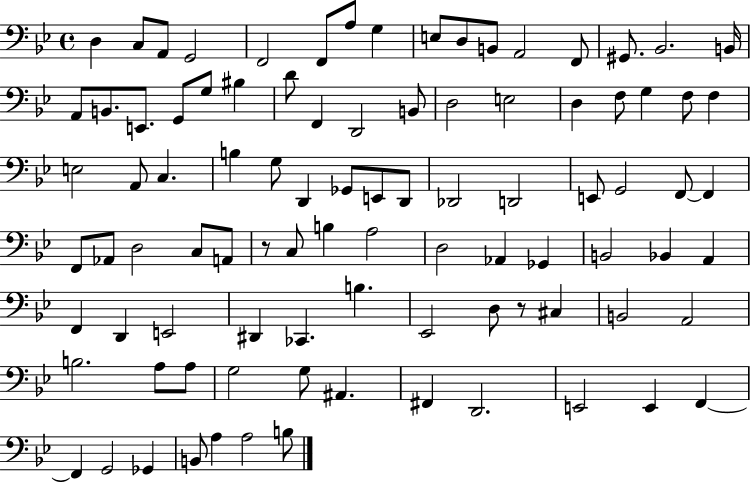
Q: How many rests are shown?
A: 2